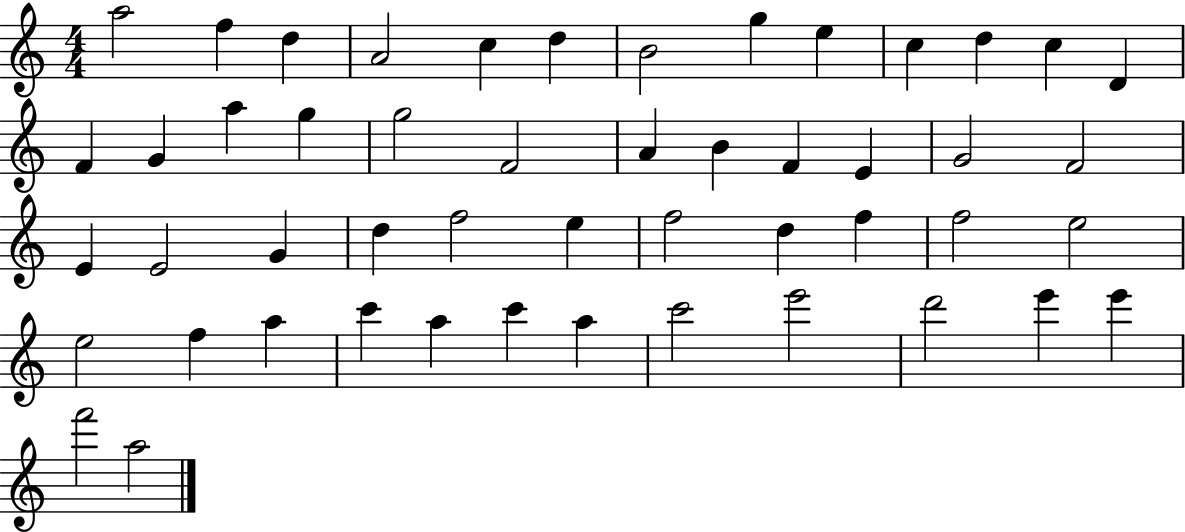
X:1
T:
M:4/4
L:1/8
K:C
a4 f2 d2 | A4 c2 d2 | B4 g2 e2 | c2 d2 c2 D2 |
F2 G2 a2 g2 | g4 F4 | A2 B2 F2 E2 | G4 F4 |
E2 E4 G2 | d2 f4 e2 | f4 d2 f2 | f4 e4 |
e4 f2 a2 | c'2 a2 c'2 a2 | c'4 e'4 | d'4 e'2 e'2 |
f'4 a4 |]